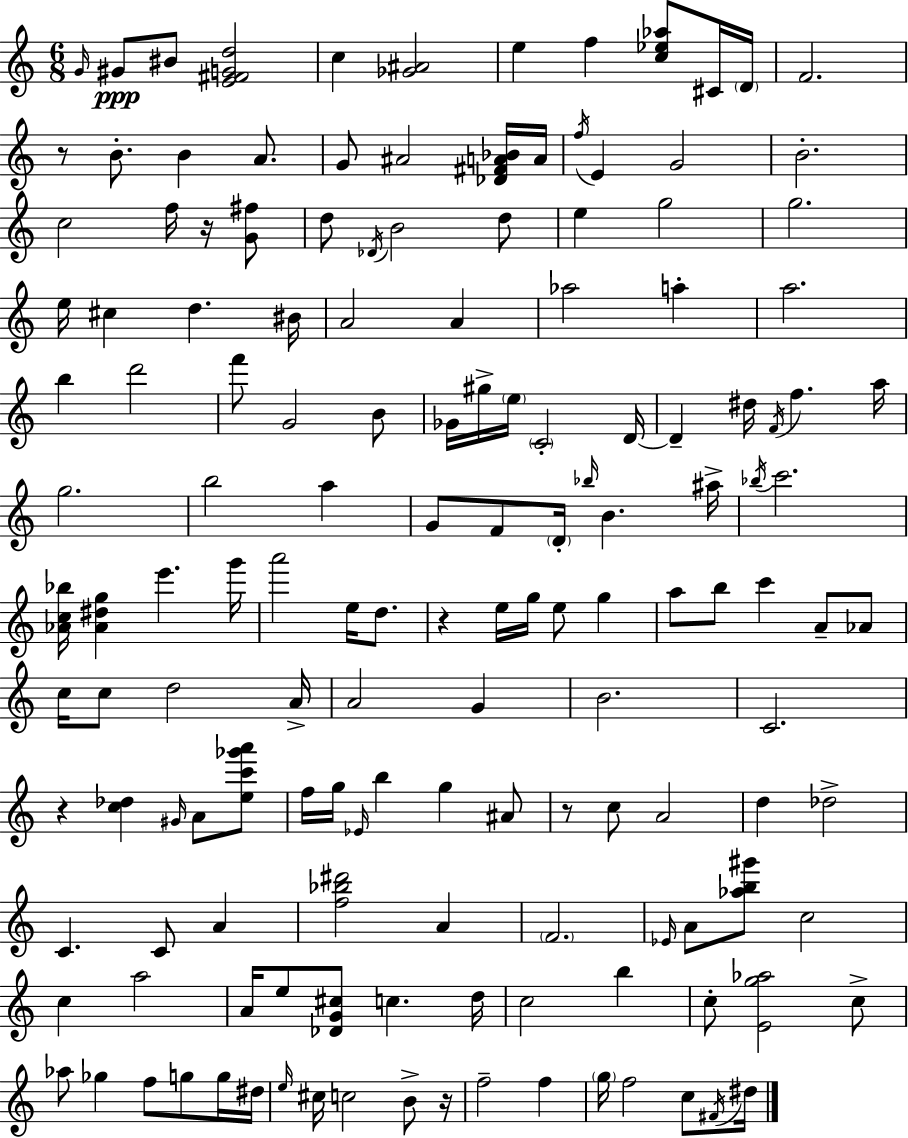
{G4/s} G#4/e B#4/e [E4,F#4,G4,D5]/h C5/q [Gb4,A#4]/h E5/q F5/q [C5,Eb5,Ab5]/e C#4/s D4/s F4/h. R/e B4/e. B4/q A4/e. G4/e A#4/h [Db4,F#4,A4,Bb4]/s A4/s {F5/s} E4/q G4/h B4/h. C5/h F5/s R/s [G4,F#5]/e D5/e {Db4/s} B4/h D5/e E5/q G5/h G5/h. E5/s C#5/q D5/q. B#4/s A4/h A4/q Ab5/h A5/q A5/h. B5/q D6/h F6/e G4/h B4/e Gb4/s G#5/s E5/s C4/h D4/s D4/q D#5/s {F4/s} F5/q. A5/s G5/h. B5/h A5/q G4/e F4/e D4/s {Bb5/s} B4/q. A#5/s {Bb5/s} C6/h. [Ab4,C5,Bb5]/s [Ab4,D#5,G5]/q E6/q. G6/s A6/h E5/s D5/e. R/q E5/s G5/s E5/e G5/q A5/e B5/e C6/q A4/e Ab4/e C5/s C5/e D5/h A4/s A4/h G4/q B4/h. C4/h. R/q [C5,Db5]/q {G#4/s} A4/e [E5,C6,Gb6,A6]/e F5/s G5/s {Eb4/s} B5/q G5/q A#4/e R/e C5/e A4/h D5/q Db5/h C4/q. C4/e A4/q [F5,Bb5,D#6]/h A4/q F4/h. {Eb4/s} A4/e [Ab5,B5,G#6]/e C5/h C5/q A5/h A4/s E5/e [Db4,G4,C#5]/e C5/q. D5/s C5/h B5/q C5/e [E4,G5,Ab5]/h C5/e Ab5/e Gb5/q F5/e G5/e G5/s D#5/s {E5/s} C#5/s C5/h B4/e R/s F5/h F5/q G5/s F5/h C5/e {F#4/s} D#5/s